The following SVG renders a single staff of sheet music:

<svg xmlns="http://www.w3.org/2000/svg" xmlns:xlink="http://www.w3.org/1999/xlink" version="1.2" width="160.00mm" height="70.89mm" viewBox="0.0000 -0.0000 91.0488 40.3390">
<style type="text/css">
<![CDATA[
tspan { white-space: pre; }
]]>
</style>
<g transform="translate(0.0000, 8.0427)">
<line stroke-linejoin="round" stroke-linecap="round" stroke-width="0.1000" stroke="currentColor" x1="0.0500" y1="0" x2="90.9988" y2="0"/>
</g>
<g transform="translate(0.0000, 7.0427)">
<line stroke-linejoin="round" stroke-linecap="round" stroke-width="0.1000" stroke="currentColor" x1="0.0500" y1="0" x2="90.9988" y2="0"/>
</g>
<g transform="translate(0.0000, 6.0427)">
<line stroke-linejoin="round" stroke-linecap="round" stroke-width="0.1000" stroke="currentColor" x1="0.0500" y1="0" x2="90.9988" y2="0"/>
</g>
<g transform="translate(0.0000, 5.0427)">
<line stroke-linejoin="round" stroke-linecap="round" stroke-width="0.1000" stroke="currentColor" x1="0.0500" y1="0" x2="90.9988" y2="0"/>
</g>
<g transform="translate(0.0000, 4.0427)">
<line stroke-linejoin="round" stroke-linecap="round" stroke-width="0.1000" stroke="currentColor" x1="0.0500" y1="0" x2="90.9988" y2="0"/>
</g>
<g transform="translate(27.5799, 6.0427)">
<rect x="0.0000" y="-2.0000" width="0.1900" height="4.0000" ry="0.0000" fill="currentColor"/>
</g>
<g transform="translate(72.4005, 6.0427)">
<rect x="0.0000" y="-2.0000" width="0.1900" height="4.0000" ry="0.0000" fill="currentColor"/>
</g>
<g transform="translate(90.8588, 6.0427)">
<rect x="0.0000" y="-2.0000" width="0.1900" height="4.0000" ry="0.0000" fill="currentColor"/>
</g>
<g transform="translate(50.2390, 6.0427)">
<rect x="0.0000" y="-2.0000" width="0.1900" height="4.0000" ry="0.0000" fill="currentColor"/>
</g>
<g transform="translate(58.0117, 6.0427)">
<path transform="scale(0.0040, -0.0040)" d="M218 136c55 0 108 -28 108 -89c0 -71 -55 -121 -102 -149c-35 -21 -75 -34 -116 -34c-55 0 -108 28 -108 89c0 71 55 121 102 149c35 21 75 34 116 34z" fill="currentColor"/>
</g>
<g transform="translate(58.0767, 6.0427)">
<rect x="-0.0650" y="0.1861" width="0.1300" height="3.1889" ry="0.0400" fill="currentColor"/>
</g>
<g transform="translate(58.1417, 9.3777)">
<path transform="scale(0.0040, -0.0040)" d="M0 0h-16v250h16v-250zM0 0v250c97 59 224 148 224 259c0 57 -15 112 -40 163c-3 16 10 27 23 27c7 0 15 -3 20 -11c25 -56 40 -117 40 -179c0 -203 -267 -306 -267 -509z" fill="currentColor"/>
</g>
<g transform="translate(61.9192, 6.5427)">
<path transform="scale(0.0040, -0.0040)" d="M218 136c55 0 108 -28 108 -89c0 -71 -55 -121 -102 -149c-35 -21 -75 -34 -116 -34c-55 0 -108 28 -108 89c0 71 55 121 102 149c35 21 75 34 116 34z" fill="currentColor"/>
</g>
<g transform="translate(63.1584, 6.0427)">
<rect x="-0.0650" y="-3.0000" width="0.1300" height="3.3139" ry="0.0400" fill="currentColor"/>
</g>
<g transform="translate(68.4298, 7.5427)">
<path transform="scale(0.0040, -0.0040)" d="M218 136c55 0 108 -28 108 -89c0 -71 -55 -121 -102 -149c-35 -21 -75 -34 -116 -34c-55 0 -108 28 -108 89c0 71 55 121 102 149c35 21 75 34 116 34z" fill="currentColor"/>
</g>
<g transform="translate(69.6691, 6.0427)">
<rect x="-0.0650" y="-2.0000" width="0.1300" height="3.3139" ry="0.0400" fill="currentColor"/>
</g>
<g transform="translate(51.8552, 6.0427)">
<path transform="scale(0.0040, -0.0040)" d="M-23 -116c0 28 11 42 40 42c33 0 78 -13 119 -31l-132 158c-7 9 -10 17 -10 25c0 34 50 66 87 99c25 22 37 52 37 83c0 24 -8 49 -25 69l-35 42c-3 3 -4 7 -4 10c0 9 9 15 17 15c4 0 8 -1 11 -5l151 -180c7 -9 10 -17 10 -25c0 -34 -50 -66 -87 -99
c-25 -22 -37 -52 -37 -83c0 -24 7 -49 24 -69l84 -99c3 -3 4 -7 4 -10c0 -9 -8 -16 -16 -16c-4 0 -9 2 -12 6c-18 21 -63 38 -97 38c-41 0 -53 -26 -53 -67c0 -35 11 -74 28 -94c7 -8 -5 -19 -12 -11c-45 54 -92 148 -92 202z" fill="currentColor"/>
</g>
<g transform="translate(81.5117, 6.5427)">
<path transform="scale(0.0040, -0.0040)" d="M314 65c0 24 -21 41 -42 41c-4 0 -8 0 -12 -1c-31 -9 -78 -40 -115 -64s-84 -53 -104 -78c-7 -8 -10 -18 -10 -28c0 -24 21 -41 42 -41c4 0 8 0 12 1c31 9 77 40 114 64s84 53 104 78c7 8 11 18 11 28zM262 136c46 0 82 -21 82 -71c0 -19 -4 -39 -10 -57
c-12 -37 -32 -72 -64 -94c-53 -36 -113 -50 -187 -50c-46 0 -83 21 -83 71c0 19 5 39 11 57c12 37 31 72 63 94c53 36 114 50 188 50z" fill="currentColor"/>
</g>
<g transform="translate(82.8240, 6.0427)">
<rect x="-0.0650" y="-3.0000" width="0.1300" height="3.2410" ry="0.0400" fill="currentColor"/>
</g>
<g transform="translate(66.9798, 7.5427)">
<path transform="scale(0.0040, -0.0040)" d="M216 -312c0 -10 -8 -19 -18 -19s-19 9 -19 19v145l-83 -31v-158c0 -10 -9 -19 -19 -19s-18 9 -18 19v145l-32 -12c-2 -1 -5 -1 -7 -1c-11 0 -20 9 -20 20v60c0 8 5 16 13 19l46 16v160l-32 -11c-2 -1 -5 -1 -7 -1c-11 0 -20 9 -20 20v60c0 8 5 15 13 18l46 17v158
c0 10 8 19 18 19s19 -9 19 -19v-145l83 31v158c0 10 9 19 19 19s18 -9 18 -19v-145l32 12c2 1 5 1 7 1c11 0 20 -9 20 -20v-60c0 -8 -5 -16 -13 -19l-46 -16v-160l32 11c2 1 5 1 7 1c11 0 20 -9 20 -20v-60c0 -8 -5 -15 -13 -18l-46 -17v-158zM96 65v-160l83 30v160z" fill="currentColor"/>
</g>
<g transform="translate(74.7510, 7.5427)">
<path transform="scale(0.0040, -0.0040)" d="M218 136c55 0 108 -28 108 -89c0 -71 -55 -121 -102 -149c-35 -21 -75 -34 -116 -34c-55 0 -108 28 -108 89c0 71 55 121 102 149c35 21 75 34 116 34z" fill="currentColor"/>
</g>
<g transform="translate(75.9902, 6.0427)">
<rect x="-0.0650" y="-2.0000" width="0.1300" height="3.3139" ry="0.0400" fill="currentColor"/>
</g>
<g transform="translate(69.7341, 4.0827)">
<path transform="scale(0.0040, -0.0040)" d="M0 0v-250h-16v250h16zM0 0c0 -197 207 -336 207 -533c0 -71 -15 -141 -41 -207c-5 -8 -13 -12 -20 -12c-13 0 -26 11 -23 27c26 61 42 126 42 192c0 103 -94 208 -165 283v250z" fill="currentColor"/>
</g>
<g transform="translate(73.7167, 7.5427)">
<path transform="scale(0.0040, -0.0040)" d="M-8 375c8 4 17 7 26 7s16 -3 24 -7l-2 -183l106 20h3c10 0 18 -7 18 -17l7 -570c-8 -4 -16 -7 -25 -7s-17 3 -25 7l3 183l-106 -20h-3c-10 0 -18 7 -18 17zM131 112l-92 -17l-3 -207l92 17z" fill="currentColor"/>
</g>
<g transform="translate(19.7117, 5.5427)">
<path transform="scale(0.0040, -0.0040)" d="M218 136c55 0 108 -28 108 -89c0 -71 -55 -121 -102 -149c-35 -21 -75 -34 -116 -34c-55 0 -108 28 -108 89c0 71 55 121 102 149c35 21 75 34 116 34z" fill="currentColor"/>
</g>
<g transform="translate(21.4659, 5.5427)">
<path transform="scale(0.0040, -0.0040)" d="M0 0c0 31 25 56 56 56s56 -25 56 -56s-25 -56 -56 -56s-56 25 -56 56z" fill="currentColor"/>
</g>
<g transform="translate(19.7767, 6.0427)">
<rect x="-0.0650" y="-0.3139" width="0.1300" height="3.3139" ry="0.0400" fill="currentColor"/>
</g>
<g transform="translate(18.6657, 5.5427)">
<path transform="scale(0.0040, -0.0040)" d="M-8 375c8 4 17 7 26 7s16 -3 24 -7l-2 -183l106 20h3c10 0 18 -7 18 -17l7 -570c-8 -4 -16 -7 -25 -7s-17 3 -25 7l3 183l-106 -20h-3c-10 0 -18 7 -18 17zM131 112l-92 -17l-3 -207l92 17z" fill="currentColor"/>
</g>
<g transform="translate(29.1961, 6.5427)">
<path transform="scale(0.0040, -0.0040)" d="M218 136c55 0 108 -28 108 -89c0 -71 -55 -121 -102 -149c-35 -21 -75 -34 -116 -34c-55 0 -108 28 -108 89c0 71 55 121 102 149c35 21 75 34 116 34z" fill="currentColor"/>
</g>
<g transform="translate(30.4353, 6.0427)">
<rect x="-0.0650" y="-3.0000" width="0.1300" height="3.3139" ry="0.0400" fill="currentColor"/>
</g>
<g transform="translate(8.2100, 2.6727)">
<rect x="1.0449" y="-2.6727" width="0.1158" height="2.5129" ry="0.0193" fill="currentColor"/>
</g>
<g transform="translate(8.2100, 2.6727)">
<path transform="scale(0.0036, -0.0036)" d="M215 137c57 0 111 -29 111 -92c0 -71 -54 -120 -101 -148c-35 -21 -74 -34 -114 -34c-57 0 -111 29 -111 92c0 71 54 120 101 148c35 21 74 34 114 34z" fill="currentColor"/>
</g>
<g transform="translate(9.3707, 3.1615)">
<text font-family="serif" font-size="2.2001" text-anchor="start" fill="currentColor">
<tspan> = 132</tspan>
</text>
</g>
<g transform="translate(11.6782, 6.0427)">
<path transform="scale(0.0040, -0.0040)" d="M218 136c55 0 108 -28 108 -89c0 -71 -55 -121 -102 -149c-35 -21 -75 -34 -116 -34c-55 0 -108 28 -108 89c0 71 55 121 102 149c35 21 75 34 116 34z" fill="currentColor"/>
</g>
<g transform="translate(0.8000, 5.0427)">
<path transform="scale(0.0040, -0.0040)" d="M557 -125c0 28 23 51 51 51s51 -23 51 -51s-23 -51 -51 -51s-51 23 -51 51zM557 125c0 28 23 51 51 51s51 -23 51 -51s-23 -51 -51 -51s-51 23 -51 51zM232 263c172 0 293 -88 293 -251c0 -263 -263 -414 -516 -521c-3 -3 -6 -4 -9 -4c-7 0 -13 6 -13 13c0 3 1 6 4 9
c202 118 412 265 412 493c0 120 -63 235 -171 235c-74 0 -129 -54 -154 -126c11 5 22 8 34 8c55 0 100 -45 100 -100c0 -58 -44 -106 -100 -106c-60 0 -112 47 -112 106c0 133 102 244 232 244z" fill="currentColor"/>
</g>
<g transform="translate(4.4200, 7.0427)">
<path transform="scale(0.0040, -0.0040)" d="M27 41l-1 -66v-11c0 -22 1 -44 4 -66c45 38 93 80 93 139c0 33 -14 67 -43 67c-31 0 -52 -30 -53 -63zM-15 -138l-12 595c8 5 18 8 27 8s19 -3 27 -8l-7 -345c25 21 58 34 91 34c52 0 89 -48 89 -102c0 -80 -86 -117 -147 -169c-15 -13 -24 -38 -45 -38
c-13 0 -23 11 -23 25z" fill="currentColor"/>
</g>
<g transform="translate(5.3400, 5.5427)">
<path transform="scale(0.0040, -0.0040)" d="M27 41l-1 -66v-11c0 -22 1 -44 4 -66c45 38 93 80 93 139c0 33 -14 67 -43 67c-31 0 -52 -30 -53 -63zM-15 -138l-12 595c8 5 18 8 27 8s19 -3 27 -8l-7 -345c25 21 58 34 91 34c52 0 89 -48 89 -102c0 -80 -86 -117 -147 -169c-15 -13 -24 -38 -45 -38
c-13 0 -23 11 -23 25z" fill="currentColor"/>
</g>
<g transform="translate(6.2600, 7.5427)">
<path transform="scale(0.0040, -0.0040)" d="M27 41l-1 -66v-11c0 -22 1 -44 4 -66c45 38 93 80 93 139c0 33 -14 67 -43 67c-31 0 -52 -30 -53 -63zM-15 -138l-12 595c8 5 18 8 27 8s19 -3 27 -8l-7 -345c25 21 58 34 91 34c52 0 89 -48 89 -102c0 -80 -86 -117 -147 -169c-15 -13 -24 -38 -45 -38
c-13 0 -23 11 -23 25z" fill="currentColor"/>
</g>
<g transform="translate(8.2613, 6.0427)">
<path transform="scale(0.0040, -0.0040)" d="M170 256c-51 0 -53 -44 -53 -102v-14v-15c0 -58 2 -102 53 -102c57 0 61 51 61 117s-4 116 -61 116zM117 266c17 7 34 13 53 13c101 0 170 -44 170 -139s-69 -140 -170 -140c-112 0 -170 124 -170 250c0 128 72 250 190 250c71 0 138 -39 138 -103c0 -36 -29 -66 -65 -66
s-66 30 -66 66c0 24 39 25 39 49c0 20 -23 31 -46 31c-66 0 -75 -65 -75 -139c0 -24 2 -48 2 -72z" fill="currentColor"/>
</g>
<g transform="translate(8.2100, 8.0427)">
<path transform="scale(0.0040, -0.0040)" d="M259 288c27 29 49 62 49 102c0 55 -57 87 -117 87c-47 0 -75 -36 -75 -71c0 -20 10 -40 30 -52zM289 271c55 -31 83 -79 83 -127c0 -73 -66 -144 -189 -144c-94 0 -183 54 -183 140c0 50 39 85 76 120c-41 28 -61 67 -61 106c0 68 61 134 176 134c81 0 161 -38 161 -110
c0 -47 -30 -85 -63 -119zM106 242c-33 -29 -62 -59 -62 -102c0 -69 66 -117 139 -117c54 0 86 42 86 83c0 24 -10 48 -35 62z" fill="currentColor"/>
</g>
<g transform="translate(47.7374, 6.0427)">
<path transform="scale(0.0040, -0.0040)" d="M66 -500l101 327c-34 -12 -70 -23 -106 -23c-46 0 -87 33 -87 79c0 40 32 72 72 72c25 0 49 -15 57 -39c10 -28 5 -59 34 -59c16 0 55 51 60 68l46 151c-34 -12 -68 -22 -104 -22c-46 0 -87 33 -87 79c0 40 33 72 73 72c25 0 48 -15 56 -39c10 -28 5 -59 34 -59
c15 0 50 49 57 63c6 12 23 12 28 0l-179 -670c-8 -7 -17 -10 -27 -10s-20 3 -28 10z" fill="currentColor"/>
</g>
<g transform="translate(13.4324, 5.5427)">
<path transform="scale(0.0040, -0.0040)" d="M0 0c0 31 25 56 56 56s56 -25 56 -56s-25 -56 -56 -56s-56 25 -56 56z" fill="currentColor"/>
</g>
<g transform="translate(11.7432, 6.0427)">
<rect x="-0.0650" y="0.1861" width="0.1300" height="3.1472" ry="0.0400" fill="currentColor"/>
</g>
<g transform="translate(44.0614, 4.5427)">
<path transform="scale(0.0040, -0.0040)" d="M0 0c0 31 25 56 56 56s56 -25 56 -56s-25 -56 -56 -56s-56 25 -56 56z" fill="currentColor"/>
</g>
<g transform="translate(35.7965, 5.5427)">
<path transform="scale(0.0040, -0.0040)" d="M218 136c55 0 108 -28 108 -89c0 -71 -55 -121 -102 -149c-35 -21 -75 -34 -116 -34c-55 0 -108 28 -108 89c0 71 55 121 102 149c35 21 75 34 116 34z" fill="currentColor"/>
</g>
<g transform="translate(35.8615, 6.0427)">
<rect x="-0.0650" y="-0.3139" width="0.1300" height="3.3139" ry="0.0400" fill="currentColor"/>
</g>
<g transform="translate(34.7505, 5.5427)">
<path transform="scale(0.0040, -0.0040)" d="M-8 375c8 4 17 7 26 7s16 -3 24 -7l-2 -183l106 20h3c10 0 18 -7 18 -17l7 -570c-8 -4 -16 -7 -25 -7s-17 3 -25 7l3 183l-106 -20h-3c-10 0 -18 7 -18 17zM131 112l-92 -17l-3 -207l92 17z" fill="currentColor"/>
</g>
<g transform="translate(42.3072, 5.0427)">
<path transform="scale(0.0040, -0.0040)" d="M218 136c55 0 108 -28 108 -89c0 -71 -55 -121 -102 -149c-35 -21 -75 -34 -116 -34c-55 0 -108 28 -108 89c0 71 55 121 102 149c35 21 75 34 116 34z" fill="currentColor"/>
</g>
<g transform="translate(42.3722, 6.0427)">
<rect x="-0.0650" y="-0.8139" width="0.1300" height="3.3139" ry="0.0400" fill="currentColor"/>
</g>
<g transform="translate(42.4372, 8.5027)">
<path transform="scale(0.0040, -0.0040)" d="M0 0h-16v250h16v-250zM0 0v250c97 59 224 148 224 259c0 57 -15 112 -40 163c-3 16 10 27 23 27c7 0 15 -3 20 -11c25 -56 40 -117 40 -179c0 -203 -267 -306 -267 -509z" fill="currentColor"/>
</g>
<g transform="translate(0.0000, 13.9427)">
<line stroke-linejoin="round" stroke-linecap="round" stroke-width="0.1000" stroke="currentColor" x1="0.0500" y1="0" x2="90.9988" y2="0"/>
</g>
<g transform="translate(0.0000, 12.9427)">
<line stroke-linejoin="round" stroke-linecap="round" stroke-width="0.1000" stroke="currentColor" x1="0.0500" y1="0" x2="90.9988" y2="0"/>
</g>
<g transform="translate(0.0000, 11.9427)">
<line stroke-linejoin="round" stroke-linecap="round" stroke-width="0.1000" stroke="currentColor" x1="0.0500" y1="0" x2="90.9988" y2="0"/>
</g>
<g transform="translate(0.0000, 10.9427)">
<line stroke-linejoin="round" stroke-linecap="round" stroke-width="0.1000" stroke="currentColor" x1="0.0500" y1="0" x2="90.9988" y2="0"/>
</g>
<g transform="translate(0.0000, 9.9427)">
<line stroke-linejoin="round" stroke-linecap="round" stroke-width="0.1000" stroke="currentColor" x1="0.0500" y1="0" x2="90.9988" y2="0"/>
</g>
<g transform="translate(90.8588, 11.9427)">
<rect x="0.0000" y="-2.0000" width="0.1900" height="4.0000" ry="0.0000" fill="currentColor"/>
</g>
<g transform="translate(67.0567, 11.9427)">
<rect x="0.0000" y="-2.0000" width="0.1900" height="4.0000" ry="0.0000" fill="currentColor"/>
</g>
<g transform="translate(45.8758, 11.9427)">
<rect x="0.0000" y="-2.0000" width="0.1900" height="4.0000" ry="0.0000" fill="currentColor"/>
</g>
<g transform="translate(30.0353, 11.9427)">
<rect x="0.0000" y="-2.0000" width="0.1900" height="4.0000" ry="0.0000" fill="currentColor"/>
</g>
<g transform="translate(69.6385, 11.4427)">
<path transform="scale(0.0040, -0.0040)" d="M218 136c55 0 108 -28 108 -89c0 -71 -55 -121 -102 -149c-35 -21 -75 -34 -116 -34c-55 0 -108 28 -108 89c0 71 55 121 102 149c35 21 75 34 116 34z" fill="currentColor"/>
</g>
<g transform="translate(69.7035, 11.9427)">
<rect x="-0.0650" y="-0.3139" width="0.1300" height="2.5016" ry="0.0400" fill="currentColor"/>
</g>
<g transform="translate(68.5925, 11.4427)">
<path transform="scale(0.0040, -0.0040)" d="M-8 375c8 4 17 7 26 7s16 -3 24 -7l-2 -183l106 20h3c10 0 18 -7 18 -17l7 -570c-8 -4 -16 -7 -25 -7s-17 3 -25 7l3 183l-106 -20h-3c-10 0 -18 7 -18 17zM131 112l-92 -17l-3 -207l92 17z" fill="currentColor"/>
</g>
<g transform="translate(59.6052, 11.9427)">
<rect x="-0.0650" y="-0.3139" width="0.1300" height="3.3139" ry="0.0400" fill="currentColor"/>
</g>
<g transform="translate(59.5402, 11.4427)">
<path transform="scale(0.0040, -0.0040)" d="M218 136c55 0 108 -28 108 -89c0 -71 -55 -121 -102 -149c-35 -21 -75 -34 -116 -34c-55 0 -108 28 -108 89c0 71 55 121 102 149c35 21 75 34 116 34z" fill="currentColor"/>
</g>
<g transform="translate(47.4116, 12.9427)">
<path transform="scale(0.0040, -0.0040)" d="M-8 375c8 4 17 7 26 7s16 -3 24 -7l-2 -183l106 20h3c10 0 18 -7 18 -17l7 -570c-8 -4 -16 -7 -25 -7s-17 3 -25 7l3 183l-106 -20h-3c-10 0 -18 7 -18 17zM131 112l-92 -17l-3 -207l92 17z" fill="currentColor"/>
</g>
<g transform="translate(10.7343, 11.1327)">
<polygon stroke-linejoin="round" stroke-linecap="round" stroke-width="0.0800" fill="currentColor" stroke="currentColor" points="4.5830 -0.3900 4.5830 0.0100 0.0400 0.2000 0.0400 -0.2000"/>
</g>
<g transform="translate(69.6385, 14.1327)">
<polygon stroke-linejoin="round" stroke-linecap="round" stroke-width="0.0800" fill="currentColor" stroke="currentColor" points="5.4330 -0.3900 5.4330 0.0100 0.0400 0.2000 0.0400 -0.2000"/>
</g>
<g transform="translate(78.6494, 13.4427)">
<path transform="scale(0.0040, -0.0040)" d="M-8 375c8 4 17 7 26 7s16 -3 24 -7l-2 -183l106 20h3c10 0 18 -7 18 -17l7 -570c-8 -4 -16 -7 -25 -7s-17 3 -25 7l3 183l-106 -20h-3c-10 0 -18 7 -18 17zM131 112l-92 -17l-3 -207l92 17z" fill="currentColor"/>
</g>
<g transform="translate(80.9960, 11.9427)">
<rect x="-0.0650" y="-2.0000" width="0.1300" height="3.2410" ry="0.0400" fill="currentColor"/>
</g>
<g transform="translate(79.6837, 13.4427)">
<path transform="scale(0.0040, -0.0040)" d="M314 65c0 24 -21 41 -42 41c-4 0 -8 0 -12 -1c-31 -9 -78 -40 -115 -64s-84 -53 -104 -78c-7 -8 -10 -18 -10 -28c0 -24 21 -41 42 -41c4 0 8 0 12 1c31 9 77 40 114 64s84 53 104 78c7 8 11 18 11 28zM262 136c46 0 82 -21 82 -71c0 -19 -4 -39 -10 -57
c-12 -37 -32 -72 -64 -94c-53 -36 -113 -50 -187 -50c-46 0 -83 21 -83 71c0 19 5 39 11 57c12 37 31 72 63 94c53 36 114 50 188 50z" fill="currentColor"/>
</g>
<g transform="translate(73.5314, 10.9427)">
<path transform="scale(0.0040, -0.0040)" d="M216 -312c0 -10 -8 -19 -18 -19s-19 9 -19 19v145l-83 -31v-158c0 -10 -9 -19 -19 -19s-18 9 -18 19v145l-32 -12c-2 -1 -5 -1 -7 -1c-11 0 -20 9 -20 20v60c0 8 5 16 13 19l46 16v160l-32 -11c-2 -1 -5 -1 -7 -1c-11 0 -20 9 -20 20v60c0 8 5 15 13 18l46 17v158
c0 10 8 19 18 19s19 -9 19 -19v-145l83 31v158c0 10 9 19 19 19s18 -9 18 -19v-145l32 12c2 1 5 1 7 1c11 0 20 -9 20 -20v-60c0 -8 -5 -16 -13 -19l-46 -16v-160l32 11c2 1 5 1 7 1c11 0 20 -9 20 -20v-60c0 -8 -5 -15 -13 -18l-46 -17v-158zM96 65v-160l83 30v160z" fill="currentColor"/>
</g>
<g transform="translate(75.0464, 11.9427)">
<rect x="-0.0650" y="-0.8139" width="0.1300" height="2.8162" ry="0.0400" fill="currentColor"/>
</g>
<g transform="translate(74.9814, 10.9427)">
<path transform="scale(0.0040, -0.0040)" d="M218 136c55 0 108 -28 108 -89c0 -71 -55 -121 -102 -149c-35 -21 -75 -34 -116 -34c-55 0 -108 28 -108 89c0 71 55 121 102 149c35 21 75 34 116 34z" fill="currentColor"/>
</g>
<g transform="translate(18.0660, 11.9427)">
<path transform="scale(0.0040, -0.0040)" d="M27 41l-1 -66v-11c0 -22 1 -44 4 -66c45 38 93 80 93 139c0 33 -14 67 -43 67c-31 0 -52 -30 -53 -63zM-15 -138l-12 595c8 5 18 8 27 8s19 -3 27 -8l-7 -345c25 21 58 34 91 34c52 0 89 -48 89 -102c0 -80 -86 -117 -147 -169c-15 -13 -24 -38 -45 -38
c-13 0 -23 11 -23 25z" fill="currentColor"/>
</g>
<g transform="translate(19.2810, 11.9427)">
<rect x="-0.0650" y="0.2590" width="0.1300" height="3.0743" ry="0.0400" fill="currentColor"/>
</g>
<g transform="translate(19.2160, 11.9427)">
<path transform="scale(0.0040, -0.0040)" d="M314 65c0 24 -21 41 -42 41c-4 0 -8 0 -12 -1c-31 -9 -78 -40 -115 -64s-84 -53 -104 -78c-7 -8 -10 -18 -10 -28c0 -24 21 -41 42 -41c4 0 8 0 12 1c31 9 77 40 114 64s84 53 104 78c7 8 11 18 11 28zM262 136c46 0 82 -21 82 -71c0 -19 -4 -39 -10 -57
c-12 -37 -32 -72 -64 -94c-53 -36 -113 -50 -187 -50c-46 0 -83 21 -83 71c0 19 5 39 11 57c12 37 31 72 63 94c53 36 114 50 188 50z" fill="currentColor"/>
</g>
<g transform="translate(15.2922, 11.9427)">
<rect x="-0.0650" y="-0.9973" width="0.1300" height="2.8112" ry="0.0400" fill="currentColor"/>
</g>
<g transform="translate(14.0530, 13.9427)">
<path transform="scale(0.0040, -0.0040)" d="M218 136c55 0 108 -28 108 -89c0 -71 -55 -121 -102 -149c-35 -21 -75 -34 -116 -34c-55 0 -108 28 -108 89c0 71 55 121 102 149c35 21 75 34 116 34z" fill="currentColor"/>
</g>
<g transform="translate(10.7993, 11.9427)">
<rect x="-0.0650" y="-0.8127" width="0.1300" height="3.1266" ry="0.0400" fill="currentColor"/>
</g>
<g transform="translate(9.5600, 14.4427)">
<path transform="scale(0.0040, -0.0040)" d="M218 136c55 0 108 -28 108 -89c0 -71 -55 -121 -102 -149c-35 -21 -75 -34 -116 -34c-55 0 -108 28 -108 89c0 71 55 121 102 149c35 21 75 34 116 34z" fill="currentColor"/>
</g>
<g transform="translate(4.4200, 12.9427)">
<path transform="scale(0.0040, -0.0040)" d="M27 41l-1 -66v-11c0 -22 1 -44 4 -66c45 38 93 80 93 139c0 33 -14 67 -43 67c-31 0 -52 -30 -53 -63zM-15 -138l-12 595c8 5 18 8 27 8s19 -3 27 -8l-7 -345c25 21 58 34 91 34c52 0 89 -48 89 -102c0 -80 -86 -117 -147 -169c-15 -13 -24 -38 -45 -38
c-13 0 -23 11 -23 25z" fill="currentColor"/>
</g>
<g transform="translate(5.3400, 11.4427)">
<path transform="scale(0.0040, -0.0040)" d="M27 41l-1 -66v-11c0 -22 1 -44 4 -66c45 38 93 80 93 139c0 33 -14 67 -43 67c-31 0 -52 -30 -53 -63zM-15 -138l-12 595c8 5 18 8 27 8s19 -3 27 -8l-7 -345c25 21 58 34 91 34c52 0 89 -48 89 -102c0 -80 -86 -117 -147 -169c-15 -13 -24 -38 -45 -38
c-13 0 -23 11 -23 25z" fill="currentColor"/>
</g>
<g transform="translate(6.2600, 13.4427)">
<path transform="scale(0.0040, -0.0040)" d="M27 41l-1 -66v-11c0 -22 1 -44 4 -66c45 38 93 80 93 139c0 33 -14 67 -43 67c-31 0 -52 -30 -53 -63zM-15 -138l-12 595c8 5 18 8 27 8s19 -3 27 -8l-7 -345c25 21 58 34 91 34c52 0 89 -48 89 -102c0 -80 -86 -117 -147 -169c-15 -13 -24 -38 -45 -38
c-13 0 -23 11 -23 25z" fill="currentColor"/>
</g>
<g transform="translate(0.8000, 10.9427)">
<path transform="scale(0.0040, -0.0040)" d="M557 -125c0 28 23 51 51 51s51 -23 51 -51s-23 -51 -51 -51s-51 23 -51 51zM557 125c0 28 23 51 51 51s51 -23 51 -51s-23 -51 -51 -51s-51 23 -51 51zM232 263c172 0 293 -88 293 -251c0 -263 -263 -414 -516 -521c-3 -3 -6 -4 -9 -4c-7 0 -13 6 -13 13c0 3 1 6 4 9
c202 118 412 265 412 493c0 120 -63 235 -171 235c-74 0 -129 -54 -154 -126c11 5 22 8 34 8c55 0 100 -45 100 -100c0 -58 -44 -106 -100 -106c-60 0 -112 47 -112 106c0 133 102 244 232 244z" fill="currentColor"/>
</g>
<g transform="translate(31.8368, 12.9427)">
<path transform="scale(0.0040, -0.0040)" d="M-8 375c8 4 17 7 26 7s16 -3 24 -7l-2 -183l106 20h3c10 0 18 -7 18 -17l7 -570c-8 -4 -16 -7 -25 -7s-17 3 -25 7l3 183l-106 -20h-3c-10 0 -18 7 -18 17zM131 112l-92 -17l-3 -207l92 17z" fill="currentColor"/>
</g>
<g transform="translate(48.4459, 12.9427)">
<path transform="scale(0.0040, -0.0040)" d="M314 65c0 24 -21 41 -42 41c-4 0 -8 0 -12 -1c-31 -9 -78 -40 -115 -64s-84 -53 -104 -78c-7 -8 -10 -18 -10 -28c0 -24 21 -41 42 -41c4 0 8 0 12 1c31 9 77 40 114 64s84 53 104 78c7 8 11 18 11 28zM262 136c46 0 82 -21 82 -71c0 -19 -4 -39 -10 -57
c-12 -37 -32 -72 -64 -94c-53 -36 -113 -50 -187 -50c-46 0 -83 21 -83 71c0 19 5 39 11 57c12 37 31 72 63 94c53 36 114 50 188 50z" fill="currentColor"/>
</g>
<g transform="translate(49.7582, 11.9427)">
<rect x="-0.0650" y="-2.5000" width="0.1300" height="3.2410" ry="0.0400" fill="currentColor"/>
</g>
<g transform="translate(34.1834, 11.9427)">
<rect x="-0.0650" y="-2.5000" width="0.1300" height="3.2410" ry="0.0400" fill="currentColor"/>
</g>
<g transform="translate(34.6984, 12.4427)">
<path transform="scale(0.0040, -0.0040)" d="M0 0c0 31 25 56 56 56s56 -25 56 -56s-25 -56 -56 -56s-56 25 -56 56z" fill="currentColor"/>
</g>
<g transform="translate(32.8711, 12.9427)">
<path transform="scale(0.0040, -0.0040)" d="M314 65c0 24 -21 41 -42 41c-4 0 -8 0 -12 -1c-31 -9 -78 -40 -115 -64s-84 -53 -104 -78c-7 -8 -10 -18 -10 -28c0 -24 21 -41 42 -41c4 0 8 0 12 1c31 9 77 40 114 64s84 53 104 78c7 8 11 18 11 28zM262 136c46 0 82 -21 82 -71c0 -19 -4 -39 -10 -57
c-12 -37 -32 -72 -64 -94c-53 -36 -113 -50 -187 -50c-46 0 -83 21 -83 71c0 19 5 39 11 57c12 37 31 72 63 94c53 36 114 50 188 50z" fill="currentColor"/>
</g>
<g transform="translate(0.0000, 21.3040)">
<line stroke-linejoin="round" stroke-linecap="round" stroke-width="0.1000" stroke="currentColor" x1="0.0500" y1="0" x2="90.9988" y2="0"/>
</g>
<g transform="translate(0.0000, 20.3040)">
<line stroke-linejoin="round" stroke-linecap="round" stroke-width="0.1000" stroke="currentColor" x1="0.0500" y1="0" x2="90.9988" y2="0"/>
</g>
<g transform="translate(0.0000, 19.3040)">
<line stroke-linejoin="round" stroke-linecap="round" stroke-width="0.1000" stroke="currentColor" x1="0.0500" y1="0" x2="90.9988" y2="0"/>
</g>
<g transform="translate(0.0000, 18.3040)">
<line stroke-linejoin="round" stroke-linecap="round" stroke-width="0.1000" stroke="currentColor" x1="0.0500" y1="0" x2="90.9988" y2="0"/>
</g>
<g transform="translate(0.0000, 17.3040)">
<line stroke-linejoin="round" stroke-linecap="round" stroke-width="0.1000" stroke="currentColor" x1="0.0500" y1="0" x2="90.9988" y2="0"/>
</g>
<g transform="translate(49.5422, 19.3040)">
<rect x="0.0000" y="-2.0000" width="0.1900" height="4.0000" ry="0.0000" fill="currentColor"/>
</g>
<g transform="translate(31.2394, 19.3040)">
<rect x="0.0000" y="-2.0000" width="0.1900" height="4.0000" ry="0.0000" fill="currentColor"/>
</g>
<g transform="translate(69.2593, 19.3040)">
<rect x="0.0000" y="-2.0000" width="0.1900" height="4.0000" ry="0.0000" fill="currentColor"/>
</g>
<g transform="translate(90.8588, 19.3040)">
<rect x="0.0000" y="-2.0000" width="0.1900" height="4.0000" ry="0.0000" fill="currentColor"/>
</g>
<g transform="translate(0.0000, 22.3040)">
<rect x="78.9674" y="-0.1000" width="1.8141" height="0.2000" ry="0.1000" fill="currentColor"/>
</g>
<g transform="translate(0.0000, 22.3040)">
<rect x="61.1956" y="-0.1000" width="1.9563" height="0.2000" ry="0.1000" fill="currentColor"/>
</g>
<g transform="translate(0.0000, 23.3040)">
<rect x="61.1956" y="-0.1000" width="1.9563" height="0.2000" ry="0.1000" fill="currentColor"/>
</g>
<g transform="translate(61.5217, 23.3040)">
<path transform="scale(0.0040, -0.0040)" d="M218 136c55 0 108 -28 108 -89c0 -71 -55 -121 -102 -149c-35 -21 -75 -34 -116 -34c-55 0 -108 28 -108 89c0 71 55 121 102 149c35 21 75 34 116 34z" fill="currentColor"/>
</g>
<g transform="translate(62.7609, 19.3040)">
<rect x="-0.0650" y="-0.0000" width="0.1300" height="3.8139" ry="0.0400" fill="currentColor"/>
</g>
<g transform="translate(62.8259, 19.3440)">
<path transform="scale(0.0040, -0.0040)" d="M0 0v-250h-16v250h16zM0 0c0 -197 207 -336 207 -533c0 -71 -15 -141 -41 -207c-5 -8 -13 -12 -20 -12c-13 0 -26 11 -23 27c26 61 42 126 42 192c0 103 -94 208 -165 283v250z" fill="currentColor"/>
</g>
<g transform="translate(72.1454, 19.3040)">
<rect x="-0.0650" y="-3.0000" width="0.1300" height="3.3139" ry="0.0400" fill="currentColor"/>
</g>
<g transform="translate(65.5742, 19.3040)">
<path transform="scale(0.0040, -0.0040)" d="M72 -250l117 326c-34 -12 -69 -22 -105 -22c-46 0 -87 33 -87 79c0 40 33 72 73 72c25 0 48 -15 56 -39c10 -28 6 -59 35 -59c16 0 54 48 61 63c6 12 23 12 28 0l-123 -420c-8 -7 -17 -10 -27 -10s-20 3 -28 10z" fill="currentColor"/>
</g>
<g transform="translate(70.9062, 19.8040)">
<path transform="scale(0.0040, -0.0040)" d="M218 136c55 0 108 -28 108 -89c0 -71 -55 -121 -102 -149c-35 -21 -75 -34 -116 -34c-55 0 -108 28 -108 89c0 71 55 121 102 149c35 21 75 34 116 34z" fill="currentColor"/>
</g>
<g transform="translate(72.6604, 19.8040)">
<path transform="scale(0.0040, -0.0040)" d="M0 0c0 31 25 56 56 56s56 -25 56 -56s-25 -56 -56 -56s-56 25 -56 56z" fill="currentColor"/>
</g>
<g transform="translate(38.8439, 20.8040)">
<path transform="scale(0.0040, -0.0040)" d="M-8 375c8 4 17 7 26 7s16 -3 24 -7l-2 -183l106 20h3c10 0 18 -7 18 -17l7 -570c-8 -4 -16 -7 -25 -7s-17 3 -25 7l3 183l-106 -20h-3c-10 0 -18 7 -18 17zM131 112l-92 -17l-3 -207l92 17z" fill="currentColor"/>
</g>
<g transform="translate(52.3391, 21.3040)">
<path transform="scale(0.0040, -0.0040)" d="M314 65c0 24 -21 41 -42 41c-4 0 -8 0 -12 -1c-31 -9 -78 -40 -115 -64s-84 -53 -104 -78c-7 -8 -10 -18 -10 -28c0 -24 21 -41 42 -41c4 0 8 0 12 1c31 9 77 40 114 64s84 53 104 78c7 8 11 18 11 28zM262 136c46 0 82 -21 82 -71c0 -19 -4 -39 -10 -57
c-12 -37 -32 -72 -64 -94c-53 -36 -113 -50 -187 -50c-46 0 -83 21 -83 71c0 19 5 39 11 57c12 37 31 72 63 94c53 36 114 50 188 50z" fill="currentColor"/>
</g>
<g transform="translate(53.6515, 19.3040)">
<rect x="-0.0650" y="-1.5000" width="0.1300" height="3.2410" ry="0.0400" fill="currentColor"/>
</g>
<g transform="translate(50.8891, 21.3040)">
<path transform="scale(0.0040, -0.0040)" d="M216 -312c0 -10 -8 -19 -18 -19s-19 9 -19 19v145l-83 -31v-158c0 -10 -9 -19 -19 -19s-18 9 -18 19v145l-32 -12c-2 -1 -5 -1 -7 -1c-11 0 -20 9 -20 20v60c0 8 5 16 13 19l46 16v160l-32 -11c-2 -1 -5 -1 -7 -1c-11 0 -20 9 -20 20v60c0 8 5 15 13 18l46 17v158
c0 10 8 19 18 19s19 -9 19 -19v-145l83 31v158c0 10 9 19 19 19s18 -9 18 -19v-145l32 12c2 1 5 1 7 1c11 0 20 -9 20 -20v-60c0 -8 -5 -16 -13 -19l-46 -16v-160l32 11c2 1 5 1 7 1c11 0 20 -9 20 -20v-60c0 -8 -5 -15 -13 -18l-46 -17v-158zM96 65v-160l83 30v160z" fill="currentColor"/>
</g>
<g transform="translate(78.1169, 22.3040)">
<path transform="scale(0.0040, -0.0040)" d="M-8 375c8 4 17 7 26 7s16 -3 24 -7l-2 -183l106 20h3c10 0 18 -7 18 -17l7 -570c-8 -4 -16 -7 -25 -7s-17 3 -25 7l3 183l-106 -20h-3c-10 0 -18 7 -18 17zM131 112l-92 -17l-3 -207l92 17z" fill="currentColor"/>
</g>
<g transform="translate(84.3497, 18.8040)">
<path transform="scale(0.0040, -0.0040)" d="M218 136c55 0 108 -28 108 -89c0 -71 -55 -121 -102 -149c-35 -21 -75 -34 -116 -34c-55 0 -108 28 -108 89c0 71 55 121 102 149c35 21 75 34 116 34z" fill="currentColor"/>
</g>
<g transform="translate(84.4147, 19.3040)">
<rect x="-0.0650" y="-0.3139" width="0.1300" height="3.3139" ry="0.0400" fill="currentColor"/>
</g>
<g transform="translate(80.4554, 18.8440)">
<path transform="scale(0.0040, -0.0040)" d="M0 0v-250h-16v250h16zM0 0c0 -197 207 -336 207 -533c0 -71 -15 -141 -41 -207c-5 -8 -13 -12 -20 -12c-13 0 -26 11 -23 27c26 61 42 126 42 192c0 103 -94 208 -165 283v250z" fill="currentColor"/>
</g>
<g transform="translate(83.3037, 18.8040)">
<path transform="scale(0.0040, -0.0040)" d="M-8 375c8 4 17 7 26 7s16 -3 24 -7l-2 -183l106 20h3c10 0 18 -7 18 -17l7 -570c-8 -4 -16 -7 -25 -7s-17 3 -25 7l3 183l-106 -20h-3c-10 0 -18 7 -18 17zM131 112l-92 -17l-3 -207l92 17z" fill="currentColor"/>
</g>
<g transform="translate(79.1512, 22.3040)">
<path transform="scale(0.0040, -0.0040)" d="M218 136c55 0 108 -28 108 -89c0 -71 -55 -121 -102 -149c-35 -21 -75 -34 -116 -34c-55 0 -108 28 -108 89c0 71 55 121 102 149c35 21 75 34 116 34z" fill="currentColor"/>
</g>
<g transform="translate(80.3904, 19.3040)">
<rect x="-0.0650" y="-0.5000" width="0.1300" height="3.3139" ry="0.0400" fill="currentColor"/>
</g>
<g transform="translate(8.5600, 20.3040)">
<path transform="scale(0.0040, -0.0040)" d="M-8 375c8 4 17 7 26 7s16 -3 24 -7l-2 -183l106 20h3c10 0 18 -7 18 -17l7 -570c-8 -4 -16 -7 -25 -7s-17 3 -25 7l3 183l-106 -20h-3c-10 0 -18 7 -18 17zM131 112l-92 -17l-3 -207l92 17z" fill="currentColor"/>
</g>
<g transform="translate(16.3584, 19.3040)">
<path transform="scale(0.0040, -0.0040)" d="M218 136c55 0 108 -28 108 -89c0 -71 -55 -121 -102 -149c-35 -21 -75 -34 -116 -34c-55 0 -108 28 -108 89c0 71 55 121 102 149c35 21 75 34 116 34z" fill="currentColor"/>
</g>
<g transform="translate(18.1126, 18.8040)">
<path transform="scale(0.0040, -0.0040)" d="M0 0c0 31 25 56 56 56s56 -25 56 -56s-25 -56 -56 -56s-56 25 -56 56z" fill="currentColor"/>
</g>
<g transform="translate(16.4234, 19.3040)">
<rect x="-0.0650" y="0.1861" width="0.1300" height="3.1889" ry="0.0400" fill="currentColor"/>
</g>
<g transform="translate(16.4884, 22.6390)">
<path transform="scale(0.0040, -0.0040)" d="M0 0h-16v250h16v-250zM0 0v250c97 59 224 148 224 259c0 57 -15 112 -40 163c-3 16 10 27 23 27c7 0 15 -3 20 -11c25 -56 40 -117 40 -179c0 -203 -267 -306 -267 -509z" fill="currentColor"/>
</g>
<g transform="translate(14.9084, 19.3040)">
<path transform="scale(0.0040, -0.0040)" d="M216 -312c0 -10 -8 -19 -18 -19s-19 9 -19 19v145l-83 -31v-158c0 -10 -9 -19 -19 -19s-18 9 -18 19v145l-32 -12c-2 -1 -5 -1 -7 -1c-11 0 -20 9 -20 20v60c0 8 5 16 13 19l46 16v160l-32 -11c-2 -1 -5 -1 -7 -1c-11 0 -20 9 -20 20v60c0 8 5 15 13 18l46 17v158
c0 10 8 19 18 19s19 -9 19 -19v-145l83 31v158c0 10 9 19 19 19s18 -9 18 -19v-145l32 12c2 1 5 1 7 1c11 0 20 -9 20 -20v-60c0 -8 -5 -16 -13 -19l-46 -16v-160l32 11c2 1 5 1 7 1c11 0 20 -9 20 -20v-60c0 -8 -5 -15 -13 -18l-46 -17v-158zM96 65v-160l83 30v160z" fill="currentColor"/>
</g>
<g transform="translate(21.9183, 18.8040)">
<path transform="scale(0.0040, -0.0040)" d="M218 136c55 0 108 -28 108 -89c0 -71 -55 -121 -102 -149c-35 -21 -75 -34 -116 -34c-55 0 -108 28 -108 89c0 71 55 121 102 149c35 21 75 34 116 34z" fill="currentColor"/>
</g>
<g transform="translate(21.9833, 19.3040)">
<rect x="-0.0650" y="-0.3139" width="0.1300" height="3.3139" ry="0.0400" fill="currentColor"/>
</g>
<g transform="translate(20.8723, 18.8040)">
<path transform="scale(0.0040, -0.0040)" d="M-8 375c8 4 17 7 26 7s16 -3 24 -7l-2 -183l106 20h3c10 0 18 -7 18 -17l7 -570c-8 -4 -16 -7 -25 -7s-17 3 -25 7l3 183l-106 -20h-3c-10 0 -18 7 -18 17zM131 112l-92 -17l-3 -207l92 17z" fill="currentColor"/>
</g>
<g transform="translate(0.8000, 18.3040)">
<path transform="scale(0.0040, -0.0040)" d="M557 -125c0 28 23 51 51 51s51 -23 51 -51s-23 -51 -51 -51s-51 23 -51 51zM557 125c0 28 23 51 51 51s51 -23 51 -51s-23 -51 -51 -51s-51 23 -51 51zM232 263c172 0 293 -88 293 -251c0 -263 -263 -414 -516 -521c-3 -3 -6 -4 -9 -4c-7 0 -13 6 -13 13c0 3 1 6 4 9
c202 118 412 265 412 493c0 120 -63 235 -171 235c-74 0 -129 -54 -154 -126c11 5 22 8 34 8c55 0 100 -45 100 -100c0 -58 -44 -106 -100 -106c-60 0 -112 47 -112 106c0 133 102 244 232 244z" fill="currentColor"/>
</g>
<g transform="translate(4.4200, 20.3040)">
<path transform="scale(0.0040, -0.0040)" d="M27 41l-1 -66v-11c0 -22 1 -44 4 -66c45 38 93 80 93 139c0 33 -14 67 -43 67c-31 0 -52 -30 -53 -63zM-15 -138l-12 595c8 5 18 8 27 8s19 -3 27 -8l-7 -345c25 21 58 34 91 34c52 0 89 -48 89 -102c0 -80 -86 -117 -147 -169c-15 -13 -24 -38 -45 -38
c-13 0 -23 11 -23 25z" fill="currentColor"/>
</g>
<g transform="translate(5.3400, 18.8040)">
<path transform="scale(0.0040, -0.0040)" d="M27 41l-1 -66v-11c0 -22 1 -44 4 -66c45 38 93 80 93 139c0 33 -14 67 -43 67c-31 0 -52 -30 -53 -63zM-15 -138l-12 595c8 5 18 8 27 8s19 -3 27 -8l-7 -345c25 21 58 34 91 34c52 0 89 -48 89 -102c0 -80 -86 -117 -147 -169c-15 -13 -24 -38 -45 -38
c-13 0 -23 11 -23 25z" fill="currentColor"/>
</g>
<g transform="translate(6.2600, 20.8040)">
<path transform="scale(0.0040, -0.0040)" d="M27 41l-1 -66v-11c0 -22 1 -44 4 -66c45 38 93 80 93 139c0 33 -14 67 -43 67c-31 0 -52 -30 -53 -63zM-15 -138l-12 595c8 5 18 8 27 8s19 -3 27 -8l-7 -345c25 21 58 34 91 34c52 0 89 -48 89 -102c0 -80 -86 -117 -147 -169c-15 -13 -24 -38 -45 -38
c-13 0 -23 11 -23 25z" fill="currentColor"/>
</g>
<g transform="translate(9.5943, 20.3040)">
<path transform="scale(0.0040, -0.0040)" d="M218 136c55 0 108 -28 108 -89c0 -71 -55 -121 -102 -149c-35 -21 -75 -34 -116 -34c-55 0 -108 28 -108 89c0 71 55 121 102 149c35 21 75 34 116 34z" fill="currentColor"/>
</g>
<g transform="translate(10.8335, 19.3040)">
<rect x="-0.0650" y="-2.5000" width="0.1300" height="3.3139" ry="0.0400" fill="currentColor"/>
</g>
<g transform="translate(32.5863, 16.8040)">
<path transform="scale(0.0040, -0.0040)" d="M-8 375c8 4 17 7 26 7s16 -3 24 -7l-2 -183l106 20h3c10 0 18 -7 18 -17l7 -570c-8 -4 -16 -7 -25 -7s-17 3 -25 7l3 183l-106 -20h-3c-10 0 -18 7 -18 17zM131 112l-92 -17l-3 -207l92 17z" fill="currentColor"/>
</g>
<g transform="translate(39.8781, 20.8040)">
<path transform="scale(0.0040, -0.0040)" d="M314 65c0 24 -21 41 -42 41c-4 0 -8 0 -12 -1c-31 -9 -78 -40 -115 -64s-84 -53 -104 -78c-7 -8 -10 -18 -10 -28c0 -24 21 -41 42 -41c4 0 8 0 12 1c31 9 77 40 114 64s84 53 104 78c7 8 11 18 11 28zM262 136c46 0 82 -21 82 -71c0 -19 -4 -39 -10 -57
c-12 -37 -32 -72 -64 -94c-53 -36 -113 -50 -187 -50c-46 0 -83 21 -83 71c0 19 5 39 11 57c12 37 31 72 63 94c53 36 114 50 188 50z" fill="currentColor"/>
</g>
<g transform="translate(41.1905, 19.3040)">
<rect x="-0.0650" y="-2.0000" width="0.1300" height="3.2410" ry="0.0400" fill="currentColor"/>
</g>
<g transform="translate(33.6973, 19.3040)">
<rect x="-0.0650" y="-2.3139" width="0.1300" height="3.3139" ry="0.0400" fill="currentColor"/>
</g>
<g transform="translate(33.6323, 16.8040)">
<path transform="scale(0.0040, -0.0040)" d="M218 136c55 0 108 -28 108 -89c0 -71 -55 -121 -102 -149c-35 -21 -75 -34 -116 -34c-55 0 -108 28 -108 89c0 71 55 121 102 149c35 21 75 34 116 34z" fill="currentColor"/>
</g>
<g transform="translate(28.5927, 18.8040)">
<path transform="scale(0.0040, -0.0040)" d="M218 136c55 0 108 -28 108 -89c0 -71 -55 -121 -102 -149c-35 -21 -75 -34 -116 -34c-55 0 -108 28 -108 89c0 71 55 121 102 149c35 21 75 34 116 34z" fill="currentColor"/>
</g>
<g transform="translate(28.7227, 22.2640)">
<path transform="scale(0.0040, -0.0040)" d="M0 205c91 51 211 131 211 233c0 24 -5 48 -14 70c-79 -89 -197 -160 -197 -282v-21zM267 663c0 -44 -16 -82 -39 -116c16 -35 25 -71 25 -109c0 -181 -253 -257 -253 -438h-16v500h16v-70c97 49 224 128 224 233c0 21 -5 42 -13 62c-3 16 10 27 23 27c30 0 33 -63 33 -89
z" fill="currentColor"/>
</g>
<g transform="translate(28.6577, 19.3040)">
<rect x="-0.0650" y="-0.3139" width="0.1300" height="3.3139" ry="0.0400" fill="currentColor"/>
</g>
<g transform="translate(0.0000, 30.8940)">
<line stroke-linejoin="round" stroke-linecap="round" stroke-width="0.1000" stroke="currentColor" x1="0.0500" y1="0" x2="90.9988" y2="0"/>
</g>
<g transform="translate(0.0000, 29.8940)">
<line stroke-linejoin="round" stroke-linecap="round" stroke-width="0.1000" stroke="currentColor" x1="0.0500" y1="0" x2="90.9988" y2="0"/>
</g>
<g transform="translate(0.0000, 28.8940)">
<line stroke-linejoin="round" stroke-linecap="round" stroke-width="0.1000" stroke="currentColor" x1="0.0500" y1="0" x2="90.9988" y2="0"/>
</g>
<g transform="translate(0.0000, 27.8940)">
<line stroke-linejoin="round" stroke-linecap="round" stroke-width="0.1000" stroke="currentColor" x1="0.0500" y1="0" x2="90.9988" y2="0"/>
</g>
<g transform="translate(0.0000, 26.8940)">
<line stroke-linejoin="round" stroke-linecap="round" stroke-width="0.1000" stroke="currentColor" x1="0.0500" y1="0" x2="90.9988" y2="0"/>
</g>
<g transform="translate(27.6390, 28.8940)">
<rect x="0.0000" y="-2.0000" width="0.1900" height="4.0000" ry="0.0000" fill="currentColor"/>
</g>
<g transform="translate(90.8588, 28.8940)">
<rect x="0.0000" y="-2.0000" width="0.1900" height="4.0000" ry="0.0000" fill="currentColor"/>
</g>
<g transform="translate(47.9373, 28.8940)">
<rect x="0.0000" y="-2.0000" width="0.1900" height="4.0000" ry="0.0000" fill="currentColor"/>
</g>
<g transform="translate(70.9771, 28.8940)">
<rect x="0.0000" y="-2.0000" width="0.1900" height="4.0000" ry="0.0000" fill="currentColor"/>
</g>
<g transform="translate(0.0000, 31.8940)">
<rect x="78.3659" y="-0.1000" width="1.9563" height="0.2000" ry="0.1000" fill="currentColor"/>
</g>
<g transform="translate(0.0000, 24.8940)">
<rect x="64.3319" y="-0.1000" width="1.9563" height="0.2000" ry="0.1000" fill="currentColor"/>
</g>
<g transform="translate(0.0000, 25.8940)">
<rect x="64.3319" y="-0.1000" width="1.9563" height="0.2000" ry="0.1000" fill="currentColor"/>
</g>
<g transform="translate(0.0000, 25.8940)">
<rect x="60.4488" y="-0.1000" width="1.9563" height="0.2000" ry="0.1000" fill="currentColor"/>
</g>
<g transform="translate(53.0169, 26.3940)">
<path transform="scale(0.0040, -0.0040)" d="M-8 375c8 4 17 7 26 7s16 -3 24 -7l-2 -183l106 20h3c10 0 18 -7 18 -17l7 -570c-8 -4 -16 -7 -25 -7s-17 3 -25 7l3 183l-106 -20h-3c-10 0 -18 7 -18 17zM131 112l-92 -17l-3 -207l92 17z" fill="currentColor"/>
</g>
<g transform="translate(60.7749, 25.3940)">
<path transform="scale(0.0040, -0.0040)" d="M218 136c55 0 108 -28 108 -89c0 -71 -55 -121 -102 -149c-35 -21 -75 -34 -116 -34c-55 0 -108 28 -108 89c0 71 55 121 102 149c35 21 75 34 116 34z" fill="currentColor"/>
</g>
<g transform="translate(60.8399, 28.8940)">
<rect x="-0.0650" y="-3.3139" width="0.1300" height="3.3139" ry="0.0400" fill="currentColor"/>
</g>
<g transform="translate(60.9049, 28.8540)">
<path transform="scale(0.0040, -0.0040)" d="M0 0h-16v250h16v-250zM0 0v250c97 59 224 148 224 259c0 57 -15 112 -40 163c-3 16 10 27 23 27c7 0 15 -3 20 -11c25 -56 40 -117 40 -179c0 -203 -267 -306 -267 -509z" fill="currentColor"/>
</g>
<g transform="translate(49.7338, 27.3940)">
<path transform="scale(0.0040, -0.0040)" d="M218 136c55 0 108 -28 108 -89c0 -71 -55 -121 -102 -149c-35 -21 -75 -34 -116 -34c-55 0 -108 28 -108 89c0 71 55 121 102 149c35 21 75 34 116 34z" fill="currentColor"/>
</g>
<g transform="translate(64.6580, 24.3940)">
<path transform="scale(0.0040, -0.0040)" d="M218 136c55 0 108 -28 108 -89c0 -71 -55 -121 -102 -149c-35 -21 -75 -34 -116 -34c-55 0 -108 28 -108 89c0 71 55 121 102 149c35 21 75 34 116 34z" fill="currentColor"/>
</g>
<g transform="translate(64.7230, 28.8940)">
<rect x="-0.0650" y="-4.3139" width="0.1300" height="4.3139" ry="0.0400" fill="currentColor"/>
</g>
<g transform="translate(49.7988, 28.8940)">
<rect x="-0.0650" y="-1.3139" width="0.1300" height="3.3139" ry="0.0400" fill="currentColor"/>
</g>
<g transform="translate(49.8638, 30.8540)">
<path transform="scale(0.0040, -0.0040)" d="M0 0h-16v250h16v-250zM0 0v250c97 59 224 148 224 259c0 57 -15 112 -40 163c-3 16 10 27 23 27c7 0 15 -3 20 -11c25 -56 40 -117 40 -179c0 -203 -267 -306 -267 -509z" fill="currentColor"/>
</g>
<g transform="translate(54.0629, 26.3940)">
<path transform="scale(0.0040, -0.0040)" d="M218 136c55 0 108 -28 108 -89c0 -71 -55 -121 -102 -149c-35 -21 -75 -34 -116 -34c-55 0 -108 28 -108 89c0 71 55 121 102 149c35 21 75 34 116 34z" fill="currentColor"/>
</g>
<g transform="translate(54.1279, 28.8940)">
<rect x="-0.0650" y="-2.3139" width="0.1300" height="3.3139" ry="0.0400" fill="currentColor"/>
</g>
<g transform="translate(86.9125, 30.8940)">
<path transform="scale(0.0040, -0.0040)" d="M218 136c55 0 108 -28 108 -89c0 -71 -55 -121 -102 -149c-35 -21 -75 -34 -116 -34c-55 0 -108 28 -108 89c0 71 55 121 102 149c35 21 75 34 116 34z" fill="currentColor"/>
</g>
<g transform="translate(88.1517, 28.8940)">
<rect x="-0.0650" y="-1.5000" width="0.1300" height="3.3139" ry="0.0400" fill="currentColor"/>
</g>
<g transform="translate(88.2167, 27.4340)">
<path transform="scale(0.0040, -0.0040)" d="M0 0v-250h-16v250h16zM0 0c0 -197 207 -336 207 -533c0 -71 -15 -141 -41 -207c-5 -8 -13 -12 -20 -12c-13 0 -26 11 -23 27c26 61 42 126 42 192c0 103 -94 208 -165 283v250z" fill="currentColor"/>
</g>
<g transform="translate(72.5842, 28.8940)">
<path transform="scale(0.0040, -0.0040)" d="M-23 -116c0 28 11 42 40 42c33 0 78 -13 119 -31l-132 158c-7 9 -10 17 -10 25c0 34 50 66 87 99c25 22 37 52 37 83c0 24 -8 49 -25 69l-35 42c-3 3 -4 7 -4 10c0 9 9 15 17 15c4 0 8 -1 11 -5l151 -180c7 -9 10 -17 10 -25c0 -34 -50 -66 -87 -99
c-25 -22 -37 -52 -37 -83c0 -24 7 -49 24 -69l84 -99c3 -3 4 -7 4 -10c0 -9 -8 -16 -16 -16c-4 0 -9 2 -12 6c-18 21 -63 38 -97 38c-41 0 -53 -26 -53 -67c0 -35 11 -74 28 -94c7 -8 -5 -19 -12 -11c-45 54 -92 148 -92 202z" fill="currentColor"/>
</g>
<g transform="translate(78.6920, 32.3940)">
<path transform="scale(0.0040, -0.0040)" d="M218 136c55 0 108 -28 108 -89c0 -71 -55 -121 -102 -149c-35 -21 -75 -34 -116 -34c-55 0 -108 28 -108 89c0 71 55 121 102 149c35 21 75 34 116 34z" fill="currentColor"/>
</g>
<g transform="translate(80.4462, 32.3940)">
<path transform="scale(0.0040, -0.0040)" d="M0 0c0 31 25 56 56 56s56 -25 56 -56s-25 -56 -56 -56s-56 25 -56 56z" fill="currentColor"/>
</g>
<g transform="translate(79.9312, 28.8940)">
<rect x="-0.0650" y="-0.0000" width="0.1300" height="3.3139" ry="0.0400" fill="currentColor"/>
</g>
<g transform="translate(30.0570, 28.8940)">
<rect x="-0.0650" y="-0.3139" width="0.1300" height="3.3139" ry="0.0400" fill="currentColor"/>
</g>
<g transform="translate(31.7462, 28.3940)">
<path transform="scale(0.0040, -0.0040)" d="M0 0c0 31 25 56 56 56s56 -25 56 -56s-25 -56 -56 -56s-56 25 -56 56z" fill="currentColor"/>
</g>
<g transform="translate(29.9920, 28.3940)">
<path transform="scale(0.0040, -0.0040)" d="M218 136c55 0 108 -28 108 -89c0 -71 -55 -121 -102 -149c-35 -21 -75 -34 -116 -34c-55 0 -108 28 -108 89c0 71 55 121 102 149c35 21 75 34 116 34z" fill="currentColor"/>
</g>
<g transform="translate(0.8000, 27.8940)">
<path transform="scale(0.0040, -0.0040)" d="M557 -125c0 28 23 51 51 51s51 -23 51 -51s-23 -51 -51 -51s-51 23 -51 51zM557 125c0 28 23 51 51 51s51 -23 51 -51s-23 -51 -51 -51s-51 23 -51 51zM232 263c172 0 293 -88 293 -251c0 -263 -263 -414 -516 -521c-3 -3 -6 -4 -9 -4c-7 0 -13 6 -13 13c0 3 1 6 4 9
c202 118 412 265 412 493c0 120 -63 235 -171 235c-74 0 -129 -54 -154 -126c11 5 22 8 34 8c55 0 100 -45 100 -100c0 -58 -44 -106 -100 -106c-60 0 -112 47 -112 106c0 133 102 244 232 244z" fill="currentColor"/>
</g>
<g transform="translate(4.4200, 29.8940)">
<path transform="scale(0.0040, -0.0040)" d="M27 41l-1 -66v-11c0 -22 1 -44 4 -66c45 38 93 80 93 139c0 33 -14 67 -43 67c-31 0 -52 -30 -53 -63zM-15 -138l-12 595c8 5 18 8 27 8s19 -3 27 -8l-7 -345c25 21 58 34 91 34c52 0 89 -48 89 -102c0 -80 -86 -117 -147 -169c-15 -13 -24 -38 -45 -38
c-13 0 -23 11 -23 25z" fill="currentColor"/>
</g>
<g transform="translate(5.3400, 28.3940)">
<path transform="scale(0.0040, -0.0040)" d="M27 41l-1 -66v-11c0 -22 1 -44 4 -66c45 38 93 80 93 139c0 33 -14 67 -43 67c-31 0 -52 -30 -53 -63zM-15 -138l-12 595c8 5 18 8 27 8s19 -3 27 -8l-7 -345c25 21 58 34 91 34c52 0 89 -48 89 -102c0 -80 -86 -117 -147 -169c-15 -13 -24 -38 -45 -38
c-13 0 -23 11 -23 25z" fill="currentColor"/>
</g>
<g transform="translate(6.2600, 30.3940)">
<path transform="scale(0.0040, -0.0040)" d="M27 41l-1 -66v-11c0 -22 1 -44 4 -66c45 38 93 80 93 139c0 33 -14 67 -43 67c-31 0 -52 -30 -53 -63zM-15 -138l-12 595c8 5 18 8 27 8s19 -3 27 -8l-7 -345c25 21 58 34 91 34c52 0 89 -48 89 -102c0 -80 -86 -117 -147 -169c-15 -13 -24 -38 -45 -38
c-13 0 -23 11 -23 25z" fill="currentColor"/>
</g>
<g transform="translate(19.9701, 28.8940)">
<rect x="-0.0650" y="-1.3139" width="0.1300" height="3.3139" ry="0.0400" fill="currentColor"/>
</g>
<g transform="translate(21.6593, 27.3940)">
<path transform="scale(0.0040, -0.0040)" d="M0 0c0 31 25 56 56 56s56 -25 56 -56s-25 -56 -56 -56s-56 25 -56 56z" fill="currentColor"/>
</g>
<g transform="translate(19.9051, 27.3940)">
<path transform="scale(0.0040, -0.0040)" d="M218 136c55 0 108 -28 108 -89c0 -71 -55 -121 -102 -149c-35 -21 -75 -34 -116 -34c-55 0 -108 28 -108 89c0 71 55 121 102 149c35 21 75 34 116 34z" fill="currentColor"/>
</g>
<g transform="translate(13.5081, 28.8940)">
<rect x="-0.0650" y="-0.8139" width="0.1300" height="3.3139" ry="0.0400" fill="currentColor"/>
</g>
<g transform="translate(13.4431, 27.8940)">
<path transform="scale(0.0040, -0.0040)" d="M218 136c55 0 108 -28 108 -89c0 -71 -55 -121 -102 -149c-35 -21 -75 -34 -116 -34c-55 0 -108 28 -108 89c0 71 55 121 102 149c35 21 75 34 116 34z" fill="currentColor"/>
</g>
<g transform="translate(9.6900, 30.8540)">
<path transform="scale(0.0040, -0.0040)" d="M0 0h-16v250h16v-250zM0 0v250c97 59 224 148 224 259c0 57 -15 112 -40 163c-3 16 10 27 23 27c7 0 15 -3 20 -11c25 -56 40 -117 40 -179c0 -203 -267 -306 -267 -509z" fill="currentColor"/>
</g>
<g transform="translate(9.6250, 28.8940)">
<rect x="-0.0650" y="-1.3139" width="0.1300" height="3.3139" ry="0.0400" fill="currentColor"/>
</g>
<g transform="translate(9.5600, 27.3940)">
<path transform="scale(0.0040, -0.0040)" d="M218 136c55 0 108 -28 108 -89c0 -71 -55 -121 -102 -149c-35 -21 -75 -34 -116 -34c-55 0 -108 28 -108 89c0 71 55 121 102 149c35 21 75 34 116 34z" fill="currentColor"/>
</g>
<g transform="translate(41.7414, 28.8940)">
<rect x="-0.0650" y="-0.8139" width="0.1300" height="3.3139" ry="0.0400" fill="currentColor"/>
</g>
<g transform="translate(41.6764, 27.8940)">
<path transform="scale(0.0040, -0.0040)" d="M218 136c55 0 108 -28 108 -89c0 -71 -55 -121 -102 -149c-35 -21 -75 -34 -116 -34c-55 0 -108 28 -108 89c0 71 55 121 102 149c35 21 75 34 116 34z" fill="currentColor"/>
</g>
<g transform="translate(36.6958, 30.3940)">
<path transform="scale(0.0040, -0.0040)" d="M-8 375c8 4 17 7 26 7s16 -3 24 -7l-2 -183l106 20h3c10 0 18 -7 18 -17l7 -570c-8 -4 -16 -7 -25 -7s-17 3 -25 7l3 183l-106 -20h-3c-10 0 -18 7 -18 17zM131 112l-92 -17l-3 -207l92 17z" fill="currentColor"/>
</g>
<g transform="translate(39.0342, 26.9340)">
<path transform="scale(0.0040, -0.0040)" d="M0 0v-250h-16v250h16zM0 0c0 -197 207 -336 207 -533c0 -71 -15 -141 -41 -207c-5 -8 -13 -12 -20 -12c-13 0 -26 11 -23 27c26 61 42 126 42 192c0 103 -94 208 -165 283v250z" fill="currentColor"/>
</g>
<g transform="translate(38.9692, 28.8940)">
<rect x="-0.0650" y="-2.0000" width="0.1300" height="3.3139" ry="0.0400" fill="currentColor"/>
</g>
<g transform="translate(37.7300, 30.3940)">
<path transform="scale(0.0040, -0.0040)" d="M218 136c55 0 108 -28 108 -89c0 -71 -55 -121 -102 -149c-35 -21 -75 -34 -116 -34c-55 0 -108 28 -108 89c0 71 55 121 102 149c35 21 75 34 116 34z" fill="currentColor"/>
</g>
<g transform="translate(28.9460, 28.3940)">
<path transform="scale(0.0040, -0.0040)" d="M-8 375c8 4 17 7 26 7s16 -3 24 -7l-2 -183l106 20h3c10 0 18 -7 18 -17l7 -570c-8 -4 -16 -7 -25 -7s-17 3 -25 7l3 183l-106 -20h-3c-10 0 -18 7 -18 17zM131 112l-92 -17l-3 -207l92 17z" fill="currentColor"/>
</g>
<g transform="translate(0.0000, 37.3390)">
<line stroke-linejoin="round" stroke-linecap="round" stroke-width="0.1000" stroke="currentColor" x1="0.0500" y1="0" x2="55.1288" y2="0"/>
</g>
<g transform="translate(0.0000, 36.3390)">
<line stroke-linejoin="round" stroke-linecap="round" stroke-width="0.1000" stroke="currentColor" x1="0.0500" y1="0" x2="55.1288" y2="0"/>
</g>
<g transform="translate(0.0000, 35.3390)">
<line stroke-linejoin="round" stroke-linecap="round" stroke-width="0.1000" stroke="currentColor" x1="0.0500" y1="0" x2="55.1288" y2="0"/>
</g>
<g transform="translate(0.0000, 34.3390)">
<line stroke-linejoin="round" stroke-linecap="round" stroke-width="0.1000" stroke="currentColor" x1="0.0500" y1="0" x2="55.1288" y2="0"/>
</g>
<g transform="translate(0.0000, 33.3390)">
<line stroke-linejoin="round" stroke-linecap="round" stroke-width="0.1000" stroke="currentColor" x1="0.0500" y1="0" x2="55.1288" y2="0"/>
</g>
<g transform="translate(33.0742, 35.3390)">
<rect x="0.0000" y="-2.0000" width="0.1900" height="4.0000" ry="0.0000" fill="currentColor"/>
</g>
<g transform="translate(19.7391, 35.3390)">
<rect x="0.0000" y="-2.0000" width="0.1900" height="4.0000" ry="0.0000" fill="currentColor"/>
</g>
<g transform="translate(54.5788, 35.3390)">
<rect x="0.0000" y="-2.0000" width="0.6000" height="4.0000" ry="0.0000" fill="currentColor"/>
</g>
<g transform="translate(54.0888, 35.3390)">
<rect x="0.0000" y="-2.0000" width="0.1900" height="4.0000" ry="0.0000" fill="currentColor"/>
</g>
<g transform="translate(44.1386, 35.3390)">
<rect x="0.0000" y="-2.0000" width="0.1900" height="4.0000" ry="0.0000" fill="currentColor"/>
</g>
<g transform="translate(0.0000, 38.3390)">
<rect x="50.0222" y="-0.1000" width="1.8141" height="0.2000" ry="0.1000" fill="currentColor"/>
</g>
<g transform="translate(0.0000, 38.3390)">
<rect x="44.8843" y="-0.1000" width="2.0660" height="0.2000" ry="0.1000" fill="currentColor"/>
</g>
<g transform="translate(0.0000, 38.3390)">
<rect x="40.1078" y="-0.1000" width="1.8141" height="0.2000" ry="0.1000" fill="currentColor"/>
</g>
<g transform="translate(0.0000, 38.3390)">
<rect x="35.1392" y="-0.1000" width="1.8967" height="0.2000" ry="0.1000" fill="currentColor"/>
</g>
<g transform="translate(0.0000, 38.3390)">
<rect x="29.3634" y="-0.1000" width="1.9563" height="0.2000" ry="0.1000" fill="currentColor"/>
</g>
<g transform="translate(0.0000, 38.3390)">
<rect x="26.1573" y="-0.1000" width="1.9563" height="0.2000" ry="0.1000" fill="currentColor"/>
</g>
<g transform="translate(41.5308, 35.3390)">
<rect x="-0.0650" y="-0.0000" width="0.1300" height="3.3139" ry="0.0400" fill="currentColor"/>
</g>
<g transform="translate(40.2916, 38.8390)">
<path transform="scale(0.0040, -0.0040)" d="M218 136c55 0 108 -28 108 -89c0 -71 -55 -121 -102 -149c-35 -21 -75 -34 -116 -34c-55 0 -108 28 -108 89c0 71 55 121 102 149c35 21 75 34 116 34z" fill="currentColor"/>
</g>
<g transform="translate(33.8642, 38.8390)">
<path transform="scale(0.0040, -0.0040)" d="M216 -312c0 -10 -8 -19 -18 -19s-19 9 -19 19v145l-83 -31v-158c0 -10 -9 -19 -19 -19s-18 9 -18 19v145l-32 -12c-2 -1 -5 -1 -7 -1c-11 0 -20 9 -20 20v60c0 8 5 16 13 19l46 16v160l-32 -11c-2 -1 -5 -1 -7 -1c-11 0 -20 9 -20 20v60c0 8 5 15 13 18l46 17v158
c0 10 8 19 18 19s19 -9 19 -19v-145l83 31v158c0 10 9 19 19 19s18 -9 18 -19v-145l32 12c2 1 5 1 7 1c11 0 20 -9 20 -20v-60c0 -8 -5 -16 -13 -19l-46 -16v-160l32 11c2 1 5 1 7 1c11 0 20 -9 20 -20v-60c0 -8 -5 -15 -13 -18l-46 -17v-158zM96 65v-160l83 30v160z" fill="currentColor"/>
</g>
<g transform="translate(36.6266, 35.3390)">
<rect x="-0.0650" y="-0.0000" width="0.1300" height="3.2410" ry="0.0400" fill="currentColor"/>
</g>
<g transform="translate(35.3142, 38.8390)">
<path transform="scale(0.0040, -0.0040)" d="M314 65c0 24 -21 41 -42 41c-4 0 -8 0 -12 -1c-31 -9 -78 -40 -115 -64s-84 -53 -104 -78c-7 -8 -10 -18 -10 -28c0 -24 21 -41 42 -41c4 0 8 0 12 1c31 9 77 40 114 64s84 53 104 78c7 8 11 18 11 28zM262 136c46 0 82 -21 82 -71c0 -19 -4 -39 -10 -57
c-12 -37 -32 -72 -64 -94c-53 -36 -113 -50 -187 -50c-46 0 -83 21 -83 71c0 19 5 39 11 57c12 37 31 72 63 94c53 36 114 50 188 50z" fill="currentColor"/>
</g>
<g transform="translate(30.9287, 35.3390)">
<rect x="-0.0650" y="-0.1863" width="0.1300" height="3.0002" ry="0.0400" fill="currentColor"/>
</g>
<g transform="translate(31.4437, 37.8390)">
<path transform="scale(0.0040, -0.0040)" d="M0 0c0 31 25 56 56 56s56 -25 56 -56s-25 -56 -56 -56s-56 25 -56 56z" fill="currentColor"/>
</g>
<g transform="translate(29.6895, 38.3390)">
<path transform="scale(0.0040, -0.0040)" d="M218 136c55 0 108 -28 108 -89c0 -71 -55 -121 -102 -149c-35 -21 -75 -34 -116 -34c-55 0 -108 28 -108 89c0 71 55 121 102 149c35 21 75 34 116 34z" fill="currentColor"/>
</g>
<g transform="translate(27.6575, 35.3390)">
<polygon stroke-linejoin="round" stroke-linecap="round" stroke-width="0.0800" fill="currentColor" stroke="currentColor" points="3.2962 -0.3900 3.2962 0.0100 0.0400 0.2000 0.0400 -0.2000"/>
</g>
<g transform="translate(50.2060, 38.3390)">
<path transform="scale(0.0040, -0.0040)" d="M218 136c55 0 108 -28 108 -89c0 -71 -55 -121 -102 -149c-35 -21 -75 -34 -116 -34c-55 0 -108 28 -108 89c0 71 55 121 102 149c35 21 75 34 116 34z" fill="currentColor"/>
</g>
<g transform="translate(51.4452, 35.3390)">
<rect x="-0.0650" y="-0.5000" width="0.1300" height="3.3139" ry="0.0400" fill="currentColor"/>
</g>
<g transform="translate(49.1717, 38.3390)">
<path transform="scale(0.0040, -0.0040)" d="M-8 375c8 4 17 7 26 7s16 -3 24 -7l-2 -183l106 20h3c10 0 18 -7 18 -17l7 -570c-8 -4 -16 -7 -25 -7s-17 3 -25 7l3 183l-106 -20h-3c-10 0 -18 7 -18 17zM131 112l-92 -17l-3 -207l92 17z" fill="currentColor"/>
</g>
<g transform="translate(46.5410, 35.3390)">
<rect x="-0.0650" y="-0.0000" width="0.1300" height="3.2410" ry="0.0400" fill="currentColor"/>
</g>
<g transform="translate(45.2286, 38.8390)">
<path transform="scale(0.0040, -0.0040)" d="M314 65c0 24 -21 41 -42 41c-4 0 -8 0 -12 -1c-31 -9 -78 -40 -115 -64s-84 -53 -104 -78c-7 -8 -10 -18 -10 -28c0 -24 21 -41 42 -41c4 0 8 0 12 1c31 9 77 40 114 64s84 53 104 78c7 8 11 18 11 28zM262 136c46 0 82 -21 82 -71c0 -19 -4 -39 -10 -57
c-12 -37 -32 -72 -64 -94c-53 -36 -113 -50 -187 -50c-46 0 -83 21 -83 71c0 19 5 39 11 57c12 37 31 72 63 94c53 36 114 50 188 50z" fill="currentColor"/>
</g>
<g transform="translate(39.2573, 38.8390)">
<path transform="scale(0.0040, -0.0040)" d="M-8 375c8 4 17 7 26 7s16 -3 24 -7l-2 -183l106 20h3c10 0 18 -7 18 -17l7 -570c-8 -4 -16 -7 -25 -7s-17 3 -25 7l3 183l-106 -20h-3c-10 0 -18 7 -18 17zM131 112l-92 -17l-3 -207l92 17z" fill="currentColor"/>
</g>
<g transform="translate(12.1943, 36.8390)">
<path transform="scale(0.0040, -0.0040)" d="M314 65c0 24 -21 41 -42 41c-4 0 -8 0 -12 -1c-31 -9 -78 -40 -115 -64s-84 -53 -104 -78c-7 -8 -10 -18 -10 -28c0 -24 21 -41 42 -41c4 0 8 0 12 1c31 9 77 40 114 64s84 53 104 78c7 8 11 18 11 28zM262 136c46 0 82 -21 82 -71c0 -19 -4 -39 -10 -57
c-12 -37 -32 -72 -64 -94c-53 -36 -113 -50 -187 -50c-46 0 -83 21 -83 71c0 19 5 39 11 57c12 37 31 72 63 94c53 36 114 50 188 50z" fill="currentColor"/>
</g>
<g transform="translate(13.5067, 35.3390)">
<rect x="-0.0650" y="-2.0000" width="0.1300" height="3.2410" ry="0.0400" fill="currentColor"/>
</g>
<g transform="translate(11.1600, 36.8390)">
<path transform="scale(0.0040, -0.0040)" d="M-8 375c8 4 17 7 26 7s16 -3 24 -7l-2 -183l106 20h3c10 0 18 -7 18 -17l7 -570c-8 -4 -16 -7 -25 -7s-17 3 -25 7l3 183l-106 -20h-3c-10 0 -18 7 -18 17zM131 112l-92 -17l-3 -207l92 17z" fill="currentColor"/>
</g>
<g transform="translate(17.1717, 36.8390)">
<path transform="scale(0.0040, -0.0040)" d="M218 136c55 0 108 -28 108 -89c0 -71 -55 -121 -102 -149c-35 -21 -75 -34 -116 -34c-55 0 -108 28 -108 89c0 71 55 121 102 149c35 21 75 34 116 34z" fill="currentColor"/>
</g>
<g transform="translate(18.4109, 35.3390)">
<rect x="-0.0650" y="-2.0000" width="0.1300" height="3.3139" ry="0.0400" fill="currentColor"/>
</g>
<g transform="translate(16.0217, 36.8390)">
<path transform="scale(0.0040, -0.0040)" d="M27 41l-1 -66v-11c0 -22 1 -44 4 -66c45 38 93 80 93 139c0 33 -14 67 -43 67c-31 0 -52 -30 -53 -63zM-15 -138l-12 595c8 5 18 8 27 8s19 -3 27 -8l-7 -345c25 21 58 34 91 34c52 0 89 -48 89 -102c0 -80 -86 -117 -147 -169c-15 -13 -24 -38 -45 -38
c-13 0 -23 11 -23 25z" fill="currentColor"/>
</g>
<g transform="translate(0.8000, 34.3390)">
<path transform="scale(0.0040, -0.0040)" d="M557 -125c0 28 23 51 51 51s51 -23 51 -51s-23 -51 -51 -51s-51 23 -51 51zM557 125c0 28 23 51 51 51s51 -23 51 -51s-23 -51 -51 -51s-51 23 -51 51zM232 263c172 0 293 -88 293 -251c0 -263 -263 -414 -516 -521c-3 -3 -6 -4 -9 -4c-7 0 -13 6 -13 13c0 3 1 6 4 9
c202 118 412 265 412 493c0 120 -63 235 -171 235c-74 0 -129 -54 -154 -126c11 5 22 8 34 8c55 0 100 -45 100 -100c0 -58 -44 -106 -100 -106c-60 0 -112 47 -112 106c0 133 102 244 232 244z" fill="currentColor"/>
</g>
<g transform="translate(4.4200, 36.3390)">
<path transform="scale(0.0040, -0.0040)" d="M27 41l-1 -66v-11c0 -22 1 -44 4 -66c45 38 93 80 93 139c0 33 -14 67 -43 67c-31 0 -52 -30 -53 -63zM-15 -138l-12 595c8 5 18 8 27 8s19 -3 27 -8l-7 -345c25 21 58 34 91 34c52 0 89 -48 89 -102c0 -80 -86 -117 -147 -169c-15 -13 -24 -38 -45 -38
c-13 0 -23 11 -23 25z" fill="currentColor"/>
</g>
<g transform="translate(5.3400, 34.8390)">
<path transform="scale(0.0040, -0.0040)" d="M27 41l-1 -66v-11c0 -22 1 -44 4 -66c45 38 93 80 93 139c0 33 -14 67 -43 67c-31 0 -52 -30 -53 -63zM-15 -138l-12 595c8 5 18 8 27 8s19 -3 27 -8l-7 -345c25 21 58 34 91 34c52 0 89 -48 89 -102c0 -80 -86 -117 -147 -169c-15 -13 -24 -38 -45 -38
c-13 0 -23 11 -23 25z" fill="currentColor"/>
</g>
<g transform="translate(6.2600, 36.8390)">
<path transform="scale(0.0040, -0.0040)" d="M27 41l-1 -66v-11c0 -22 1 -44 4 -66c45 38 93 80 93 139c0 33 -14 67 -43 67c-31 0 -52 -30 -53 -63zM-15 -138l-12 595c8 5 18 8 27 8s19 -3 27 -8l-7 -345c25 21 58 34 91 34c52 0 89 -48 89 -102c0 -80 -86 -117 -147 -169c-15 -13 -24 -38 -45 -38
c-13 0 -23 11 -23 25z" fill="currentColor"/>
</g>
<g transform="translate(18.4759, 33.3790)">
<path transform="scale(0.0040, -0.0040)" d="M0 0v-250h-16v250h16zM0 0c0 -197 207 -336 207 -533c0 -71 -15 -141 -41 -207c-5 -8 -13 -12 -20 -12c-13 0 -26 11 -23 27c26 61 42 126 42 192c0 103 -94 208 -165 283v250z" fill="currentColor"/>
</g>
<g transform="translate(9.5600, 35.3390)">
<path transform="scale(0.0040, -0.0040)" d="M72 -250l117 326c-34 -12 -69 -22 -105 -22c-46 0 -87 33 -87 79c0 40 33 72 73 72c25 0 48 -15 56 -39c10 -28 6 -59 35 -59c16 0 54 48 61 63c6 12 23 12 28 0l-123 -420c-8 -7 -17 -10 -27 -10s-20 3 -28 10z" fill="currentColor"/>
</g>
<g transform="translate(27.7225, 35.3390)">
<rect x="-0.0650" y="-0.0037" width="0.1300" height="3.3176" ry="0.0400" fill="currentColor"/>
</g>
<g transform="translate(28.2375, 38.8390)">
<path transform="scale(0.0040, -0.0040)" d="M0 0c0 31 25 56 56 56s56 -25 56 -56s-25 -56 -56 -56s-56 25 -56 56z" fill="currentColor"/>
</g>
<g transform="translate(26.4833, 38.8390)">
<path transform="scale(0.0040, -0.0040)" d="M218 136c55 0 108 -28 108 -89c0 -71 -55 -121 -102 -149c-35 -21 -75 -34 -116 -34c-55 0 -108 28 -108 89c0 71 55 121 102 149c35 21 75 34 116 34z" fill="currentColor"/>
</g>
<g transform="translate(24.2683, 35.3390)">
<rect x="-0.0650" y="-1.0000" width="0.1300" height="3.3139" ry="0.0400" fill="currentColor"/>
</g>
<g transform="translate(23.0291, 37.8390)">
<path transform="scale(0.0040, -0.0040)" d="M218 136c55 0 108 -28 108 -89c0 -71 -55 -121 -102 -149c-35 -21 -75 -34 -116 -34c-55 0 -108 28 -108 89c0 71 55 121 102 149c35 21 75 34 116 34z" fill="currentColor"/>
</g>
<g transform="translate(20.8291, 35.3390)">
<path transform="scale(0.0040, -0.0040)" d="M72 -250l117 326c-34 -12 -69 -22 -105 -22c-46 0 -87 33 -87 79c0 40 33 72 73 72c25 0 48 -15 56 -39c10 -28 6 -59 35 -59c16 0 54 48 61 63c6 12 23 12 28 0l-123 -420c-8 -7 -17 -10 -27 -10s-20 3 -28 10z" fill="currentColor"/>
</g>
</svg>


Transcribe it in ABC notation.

X:1
T:
M:6/8
L:1/8
Q:1/4=132
K:Eb clef=bass
D,3 =E,3 | C,2 =E,2 F,3/2 z/2 | z2 D, C,2 ^A,, | =A,,2 C,4 |
F,, G,, _D,4 | =B,,6 | =B,,4 E,2 | =E, ^F, =A,,4 |
=B,,2 ^D,3/2 =E,2 =E,/2 | =B,2 =A,,4 | ^G,,4 C,, z | C,3 =E,, =E,2 |
G, F,2 G,3 | =E,3 =A,, F,2 | G, =B,2 D F2 | z2 D,,3 G,, |
z =A,,4 _A,, | z F,,2 D,,3/2 E,,3/2 | ^D,,4 =D,,2 | D,,4 =E,,2 |]